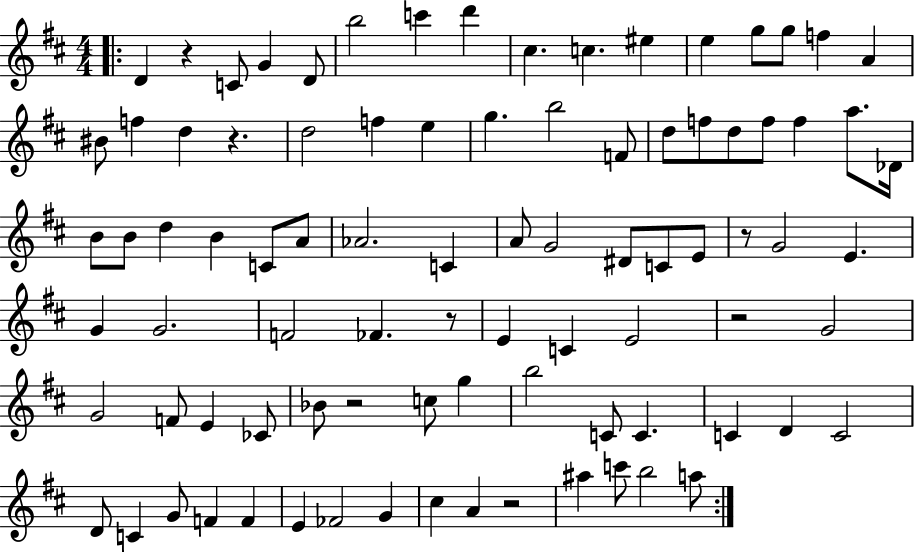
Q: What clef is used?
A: treble